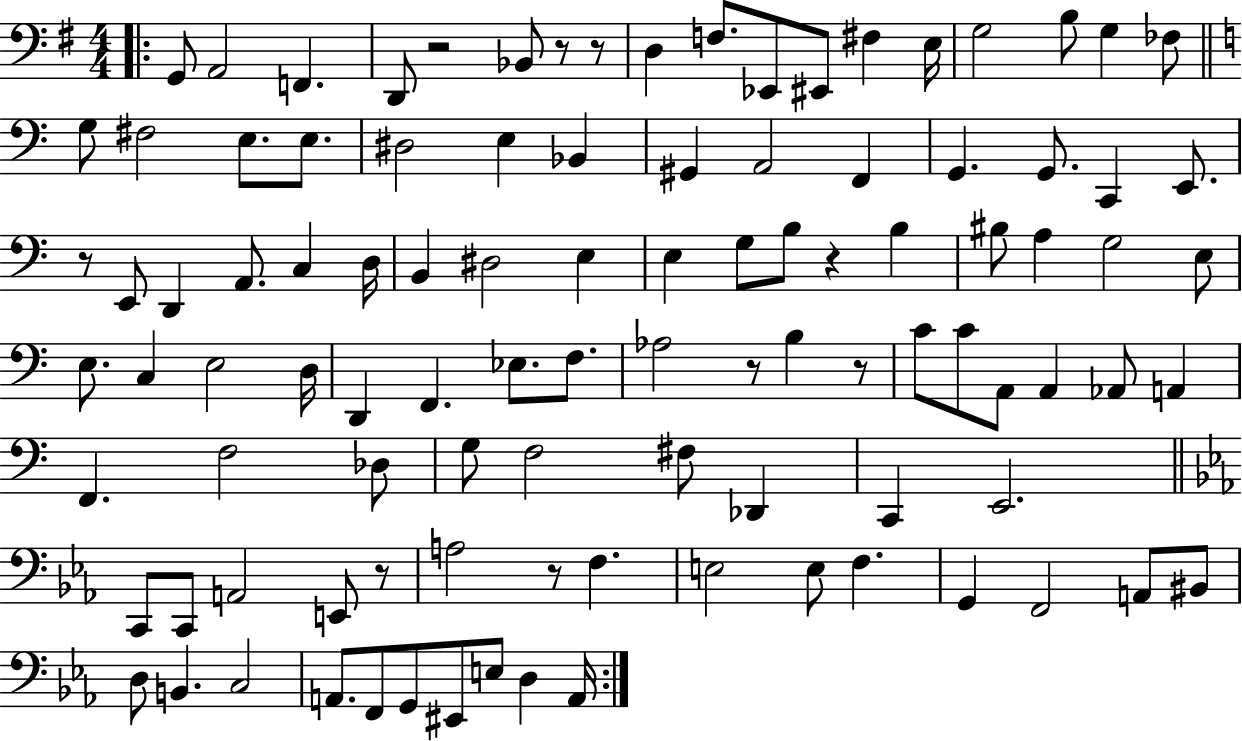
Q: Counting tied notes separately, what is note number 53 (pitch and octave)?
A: F3